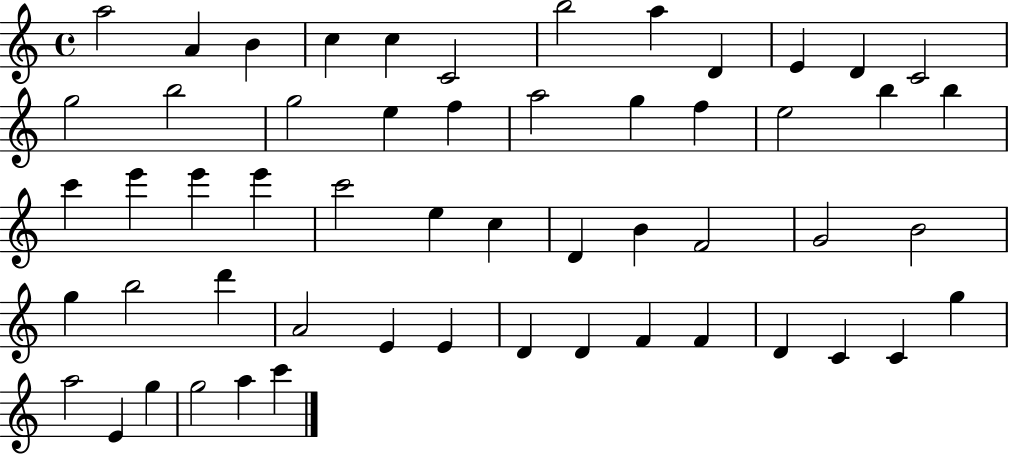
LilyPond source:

{
  \clef treble
  \time 4/4
  \defaultTimeSignature
  \key c \major
  a''2 a'4 b'4 | c''4 c''4 c'2 | b''2 a''4 d'4 | e'4 d'4 c'2 | \break g''2 b''2 | g''2 e''4 f''4 | a''2 g''4 f''4 | e''2 b''4 b''4 | \break c'''4 e'''4 e'''4 e'''4 | c'''2 e''4 c''4 | d'4 b'4 f'2 | g'2 b'2 | \break g''4 b''2 d'''4 | a'2 e'4 e'4 | d'4 d'4 f'4 f'4 | d'4 c'4 c'4 g''4 | \break a''2 e'4 g''4 | g''2 a''4 c'''4 | \bar "|."
}